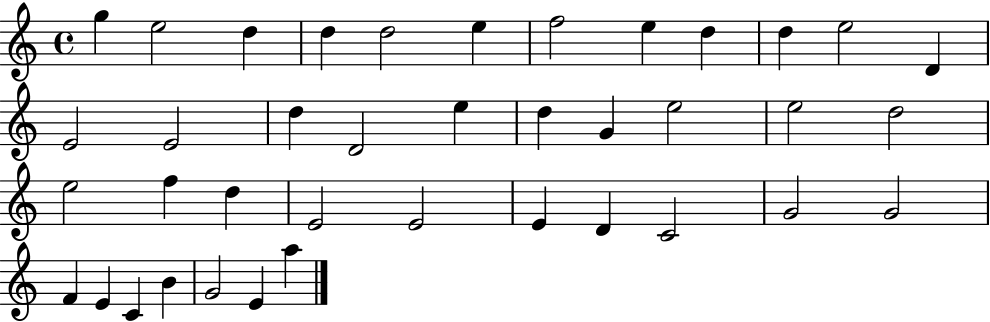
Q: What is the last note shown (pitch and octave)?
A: A5